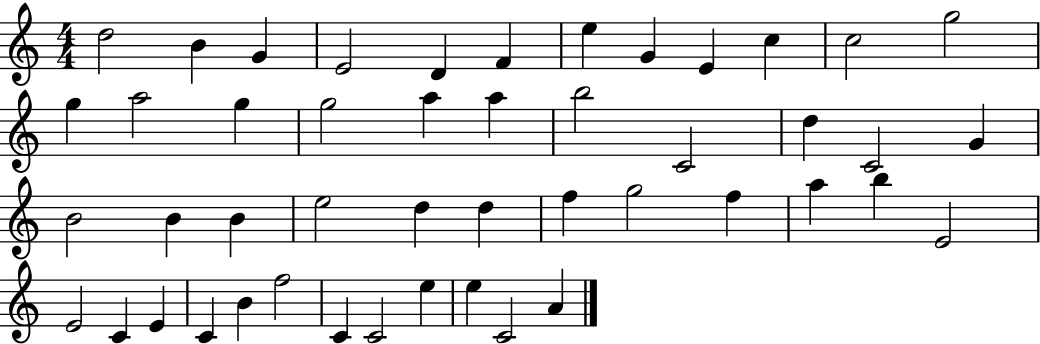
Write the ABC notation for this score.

X:1
T:
M:4/4
L:1/8
K:C
d4 B2 G2 | E4 D2 F2 | e2 G2 E2 c2 | c4 g4 |
g2 a4 g2 | g4 a2 a2 | b4 C4 | d2 C4 G2 |
B4 B2 B2 | e4 d2 d2 | f2 g4 f2 | a2 b2 E4 |
E4 C2 E2 | C2 B2 f4 | C2 C4 e2 | e2 C4 A2 |]